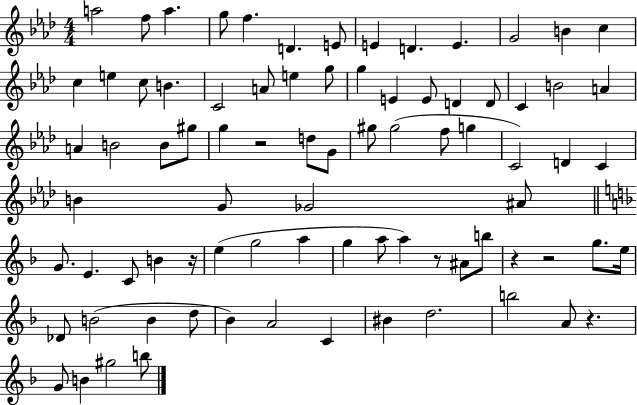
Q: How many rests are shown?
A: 6